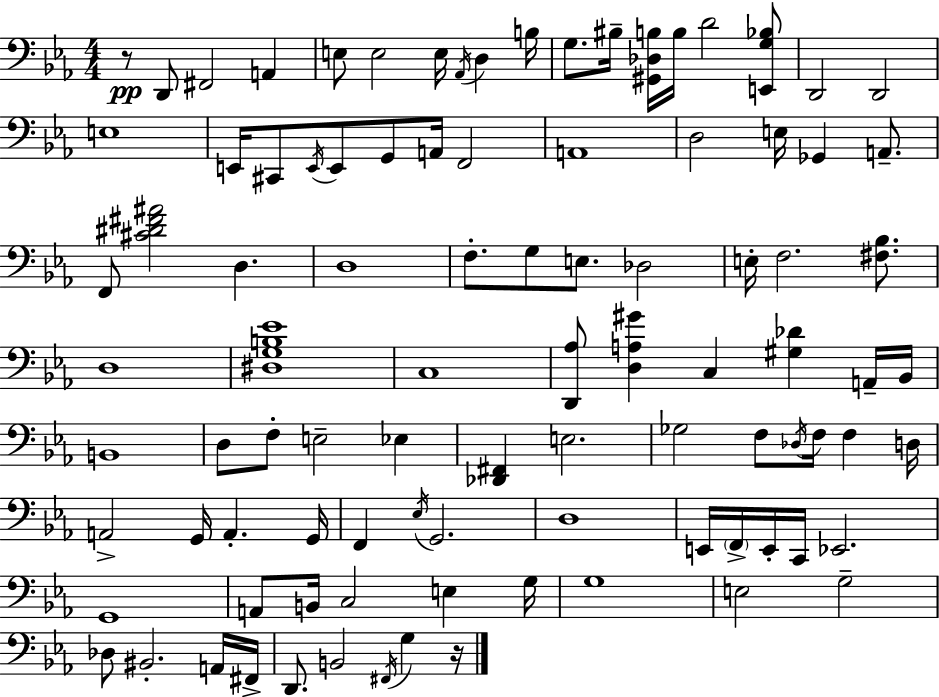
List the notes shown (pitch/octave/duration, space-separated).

R/e D2/e F#2/h A2/q E3/e E3/h E3/s {Ab2/s} D3/q B3/s G3/e. B#3/s [G#2,Db3,B3]/s B3/s D4/h [E2,G3,Bb3]/e D2/h D2/h E3/w E2/s C#2/e {E2/s} E2/e G2/e A2/s F2/h A2/w D3/h E3/s Gb2/q A2/e. F2/e [C#4,D#4,F#4,A#4]/h D3/q. D3/w F3/e. G3/e E3/e. Db3/h E3/s F3/h. [F#3,Bb3]/e. D3/w [D#3,G3,B3,Eb4]/w C3/w [D2,Ab3]/e [D3,A3,G#4]/q C3/q [G#3,Db4]/q A2/s Bb2/s B2/w D3/e F3/e E3/h Eb3/q [Db2,F#2]/q E3/h. Gb3/h F3/e {Db3/s} F3/s F3/q D3/s A2/h G2/s A2/q. G2/s F2/q {Eb3/s} G2/h. D3/w E2/s F2/s E2/s C2/s Eb2/h. G2/w A2/e B2/s C3/h E3/q G3/s G3/w E3/h G3/h Db3/e B#2/h. A2/s F#2/s D2/e. B2/h {F#2/s} G3/q R/s